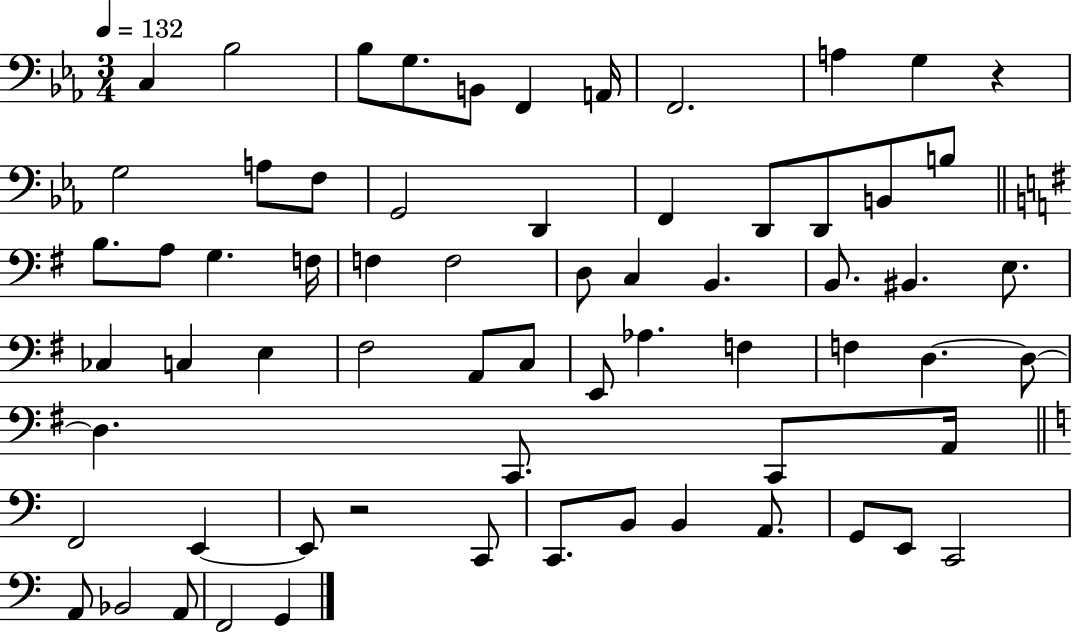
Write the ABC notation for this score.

X:1
T:
M:3/4
L:1/8
Q:1/4=132
K:Eb clef=bass
C,2 B,4 | B, G,3/2 =B,, F,,2 =A,,/2 | F,,6 | =A,2 G,2 z2 |
G,4 =A, F, | G,,4 D,,2 | F,,2 D,, D,, =B,, =B, ||
K:Em clef=bass
B,3/2 A, G,3 =F,/2 | =F,2 =F,4 | D, C,2 B,,3 | B,,3/2 ^B,,3 E,3/2 |
_C,2 =C,2 E,2 | F,4 A,, C, | E,, _A,3 =F,2 | =F,2 D,3- D,- |
D,3 C,,3/2 C,, A,,/2 ||
K:Am clef=bass
F,,4 E,,2- | E,, z4 C,, | C,,3/2 B,, B,,2 A,,3/2 | G,, E,, C,,4 |
A,, _B,,4 A,, | F,,4 G,,2 |]